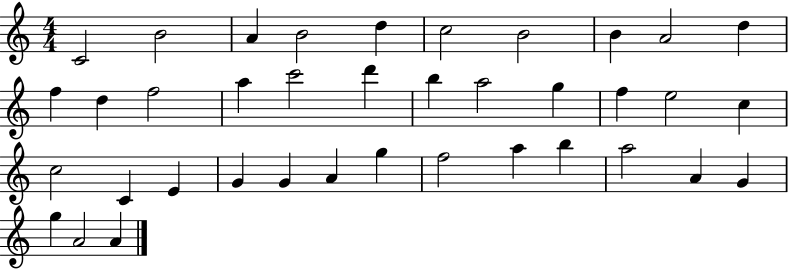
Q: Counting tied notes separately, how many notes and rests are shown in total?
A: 38